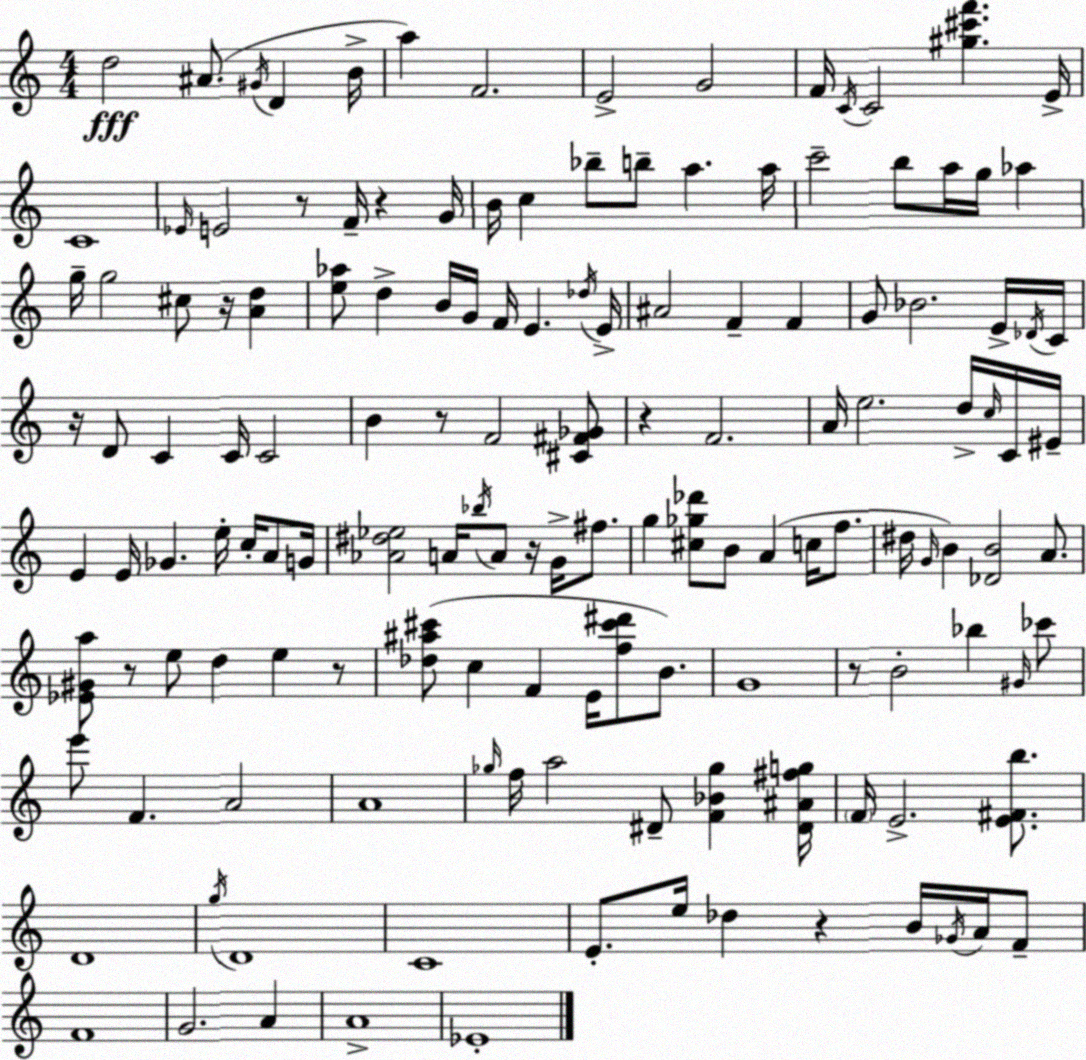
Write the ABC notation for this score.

X:1
T:
M:4/4
L:1/8
K:C
!fff!d4 (^A3/2 {/^G/2} D2 !accent!B/2 | a2) F6 | !accent!E4 G4 | F/2 {/C/2} C4 [^g^c'f']3 !accent!E/2 |
C8 | {_E/2} =E4 z !tenuto!F/2 z2 G/2 | B/2 c2 !tenuto!_b !tenuto!=b a3 a/2 | !tenuto!c'4 b a/2 g/2 _a2 |
!tenuto!g/2 g4 ^c z/2 [Ad]2 | [e_a] !accent!d2 B/2 G/2 F/2 E3 {/_d/2} !accent!E/2 | ^A4 !tenuto!F2 F2 | G _B6 !accent!E/2 {/_D/2} C/2 |
z/2 D C2 C/2 C4 | B2 z F4 [^C^F_G] | z2 F6 | A/2 e6 !accent!d/2 {c/2} C/2 !tenuto!^E/2 |
E2 E/2 _G3 .e/2 .c/2 A =G/2 | [_A^d_e]4 =A/2 {/_b/2} =A z/2 !accent!G/2 ^f3/2 | g2 [^c_g_d'] B (A2 =c/2 f3/2 | ^d/2 {G/2} B2) [_DB]4 A3/2 |
[_E^Ga] z =e d2 =e2 z | ([_d^a^c'] =c2 F2 E/2 [f^c'^d'] B3/2) | G8 | z .B4 _b2 {^G/2} _c' |
e' F3 A4 | A8 | {_g/2} f/2 a4 !tenuto!^D [F_B_g]2 [^D^A^f=g]/2 | F/2 !accent!E6 [E^Fb]3/2 |
D8 | {/g/2} D8 | C8 | .E3/2 e/2 _d2 z2 B/2 {/_G/2} A/2 !tenuto!F |
F8 | G6 A2 | !accent!A8 | ._E8 |]